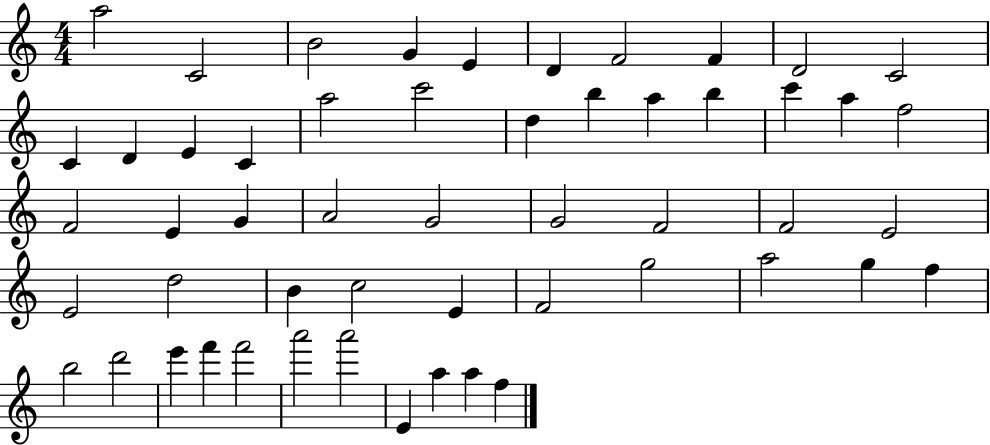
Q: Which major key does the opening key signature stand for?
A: C major